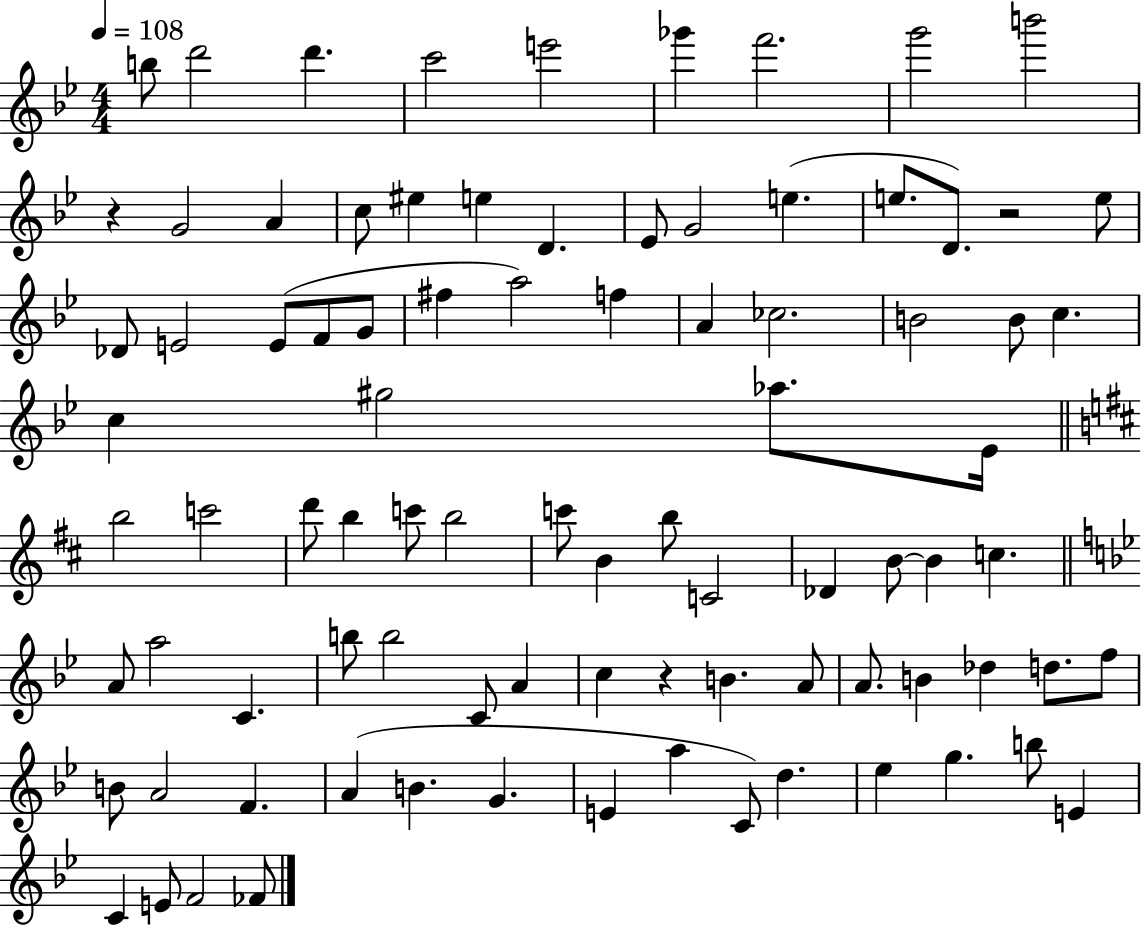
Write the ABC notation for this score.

X:1
T:
M:4/4
L:1/8
Q:1/4=108
K:Bb
=b d'4 d'3 | c'4 =e'4 | _g'2 f'6 | g'4 =b'4 |
z2 G4 A2 | c ^e2 =e2 D3 | E G4 (=e3 | =e3/2 D3/2) z4 =e |
_D =E4 (=E F G | ^f2 a4) =f2 | A2 _c6 | =B4 =B c3 |
c2 ^g4 _a3/2 E/2 ||
K:Bm
b4 =c'4 | d' b2 =c' b4 | =c' B2 b =C4 | _D2 B- B2 =c3 ||
K:Bb
A a4 C3 | =b =b4 C A2 | c2 z2 =B3 A | A3/2 =B2 _d2 =d3/2 f |
=B A4 F3 | (A2 =B3 G3 | =E2 a2 C) d3 | e2 g3 =b =E2 |
C2 =E F4 _F |]